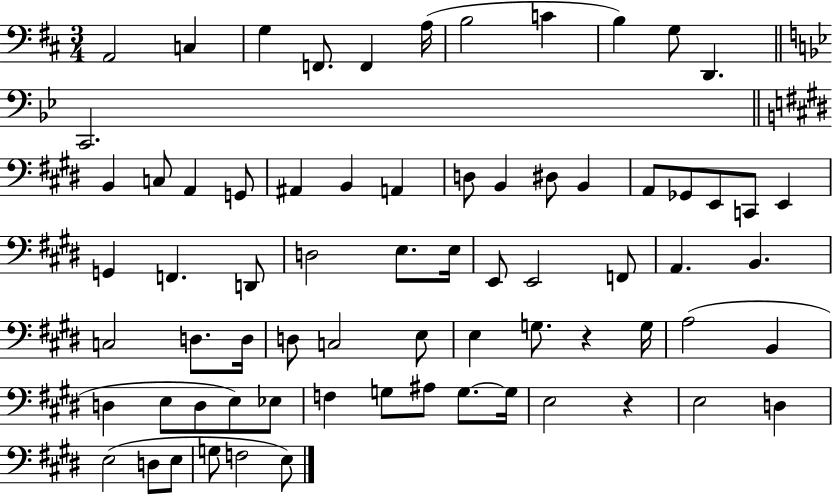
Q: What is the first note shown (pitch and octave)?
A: A2